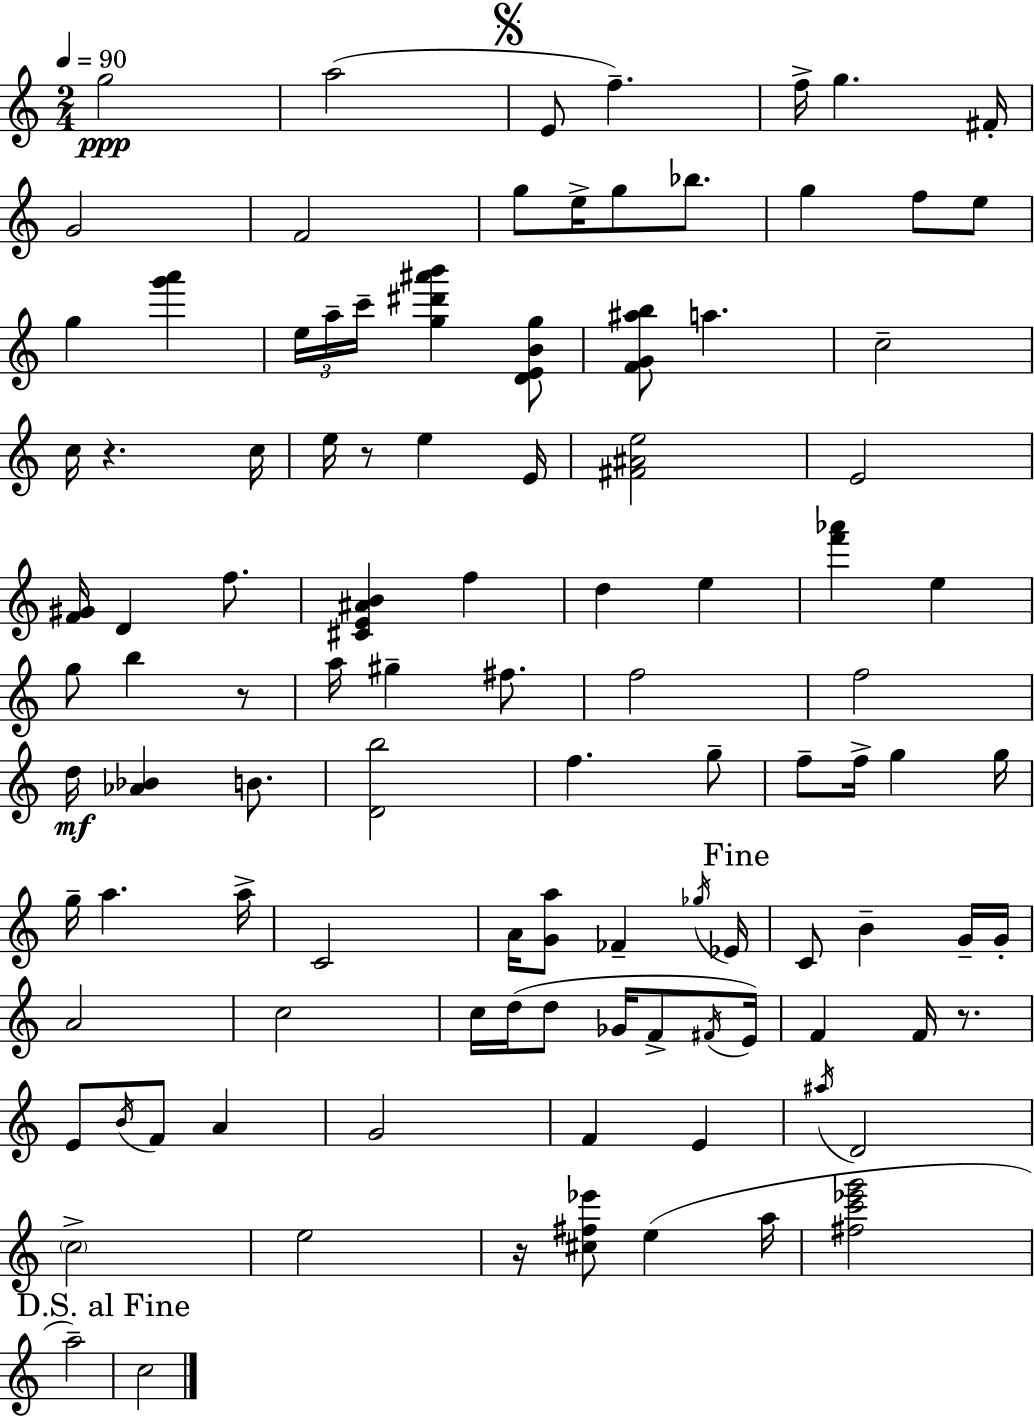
{
  \clef treble
  \numericTimeSignature
  \time 2/4
  \key c \major
  \tempo 4 = 90
  g''2\ppp | a''2( | \mark \markup { \musicglyph "scripts.segno" } e'8 f''4.--) | f''16-> g''4. fis'16-. | \break g'2 | f'2 | g''8 e''16-> g''8 bes''8. | g''4 f''8 e''8 | \break g''4 <g''' a'''>4 | \tuplet 3/2 { e''16 a''16-- c'''16-- } <g'' dis''' ais''' b'''>4 <d' e' b' g''>8 | <f' g' ais'' b''>8 a''4. | c''2-- | \break c''16 r4. c''16 | e''16 r8 e''4 e'16 | <fis' ais' e''>2 | e'2 | \break <f' gis'>16 d'4 f''8. | <cis' e' ais' b'>4 f''4 | d''4 e''4 | <f''' aes'''>4 e''4 | \break g''8 b''4 r8 | a''16 gis''4-- fis''8. | f''2 | f''2 | \break d''16\mf <aes' bes'>4 b'8. | <d' b''>2 | f''4. g''8-- | f''8-- f''16-> g''4 g''16 | \break g''16-- a''4. a''16-> | c'2 | a'16 <g' a''>8 fes'4-- \acciaccatura { ges''16 } ees'16 | \once \override Score.RehearsalMark.break-visibility = #begin-of-line-invisible \once \override Score.RehearsalMark.self-alignment-X = #RIGHT \mark "Fine" c'8 b'4-- g'16-- g'16-. | \break a'2 | c''2 | c''16 d''16( d''8 ges'16 f'8-> \acciaccatura { fis'16 } e'16) | f'4 f'16 r8. | \break e'8 \acciaccatura { b'16 } f'8 a'4 | g'2 | f'4 e'4 | \acciaccatura { ais''16 } d'2 | \break \parenthesize c''2-> | e''2 | r16 <cis'' fis'' ees'''>8 e''4( a''16 | <fis'' c''' ees''' g'''>2 | \break a''2--) | c''2 | \once \override Score.RehearsalMark.break-visibility = #begin-of-line-invisible \once \override Score.RehearsalMark.self-alignment-X = #RIGHT \mark "D.S. al Fine" \bar "|."
}